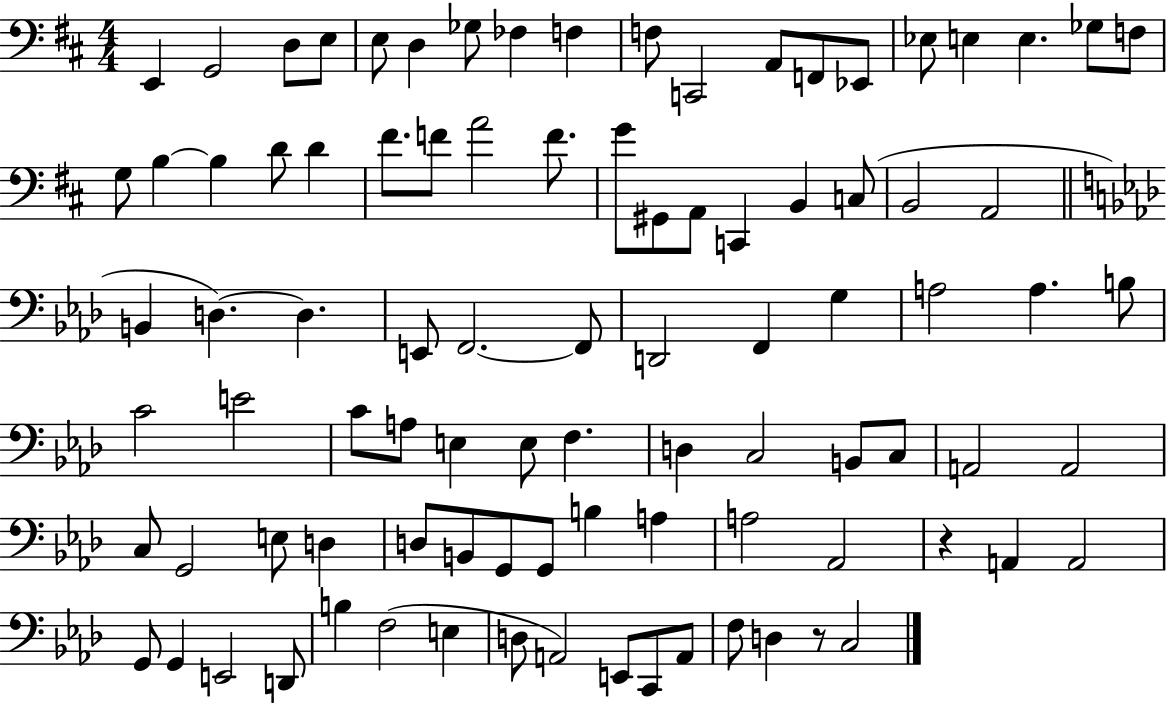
X:1
T:
M:4/4
L:1/8
K:D clef=bass
E,,2 G,,4 D, E, | E, D,2 _G, _F,2 =F,2 | =F, =C,,4 A,, =F,, _E,, | _E, =E,2 =E,3 _G, =F, |
G, B,2- B,2 D D2 | F3/2 =F A4 =F3/2 | G ^G,, A,, =C,,2 B,,2 (=C, | B,,4 A,,4 ||
K:Ab clef=bass
=B,,2 =D,3-) =D,3 | =E,, F,,6- F,, | =D,,4 F,,2 G,2 | =A,4 =A,3 =B, |
C4 =E4 | C =A, =E,2 =E, F,3 | =D,2 C,4 =B,, C, | =A,,4 =A,,4 |
C, G,,4 =E, =D,2 | =D, =B,, G,, G,, =B,2 =A,2 | =A,4 _A,,4 | z2 =A,,2 =A,,4 |
G,, G,,2 =E,,4 =D,, | =B,2 (F,4 =E,2 | =D, =A,,4) =E,, C,, =A,, | F, =D,2 z C,4 |]